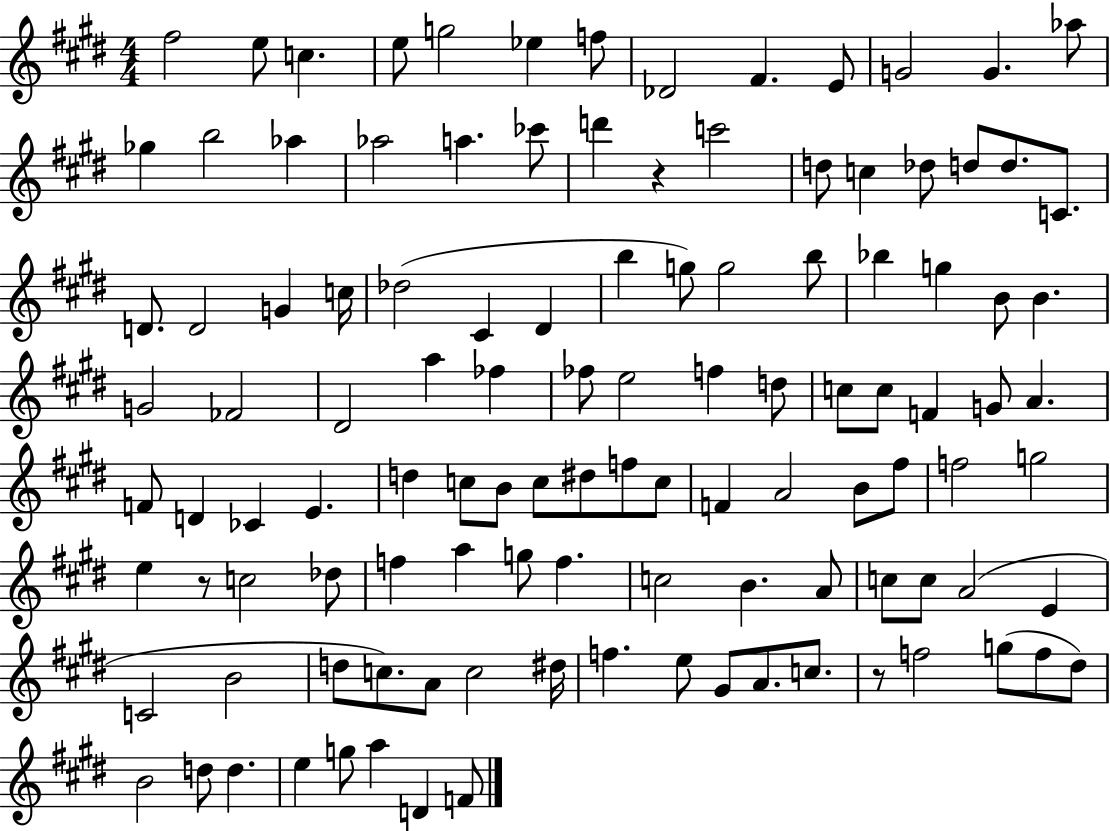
X:1
T:
M:4/4
L:1/8
K:E
f4 e =c3 | e =g4 _e2 =f | _D4 F3 E | =G4 =G3 _a |
_g2 b4 _a2 | _a4 =a3 _c' | =d'2 z2 =c'4 | =d =c2 _d =d =d3/2 =C3/2 |
=D3/2 =D4 =G2 =c/2 | (_d4 C2 ^D2 | b2 =g) =g4 b | _b2 =g2 =B =B3 |
=G4 _F4 | D4 a2 _f2 | _f e4 =f2 =d | =c =c =F2 =G A3 |
=F =D2 _C2 E3 | =d2 =c B =c ^d =f =c | =F2 A4 B ^f | =f4 =g4 |
e2 z =c4 _d | =f2 a2 =g =f3 | =c4 B3 A | =c =c (A4 E2 |
=C4 B4 | =d =c3/2) A =c4 ^d/2 | =f3 e G A3/2 =c3/2 | z =f4 (=g =f d) |
B4 =d =d3 | e2 =g a2 =D2 =F |]